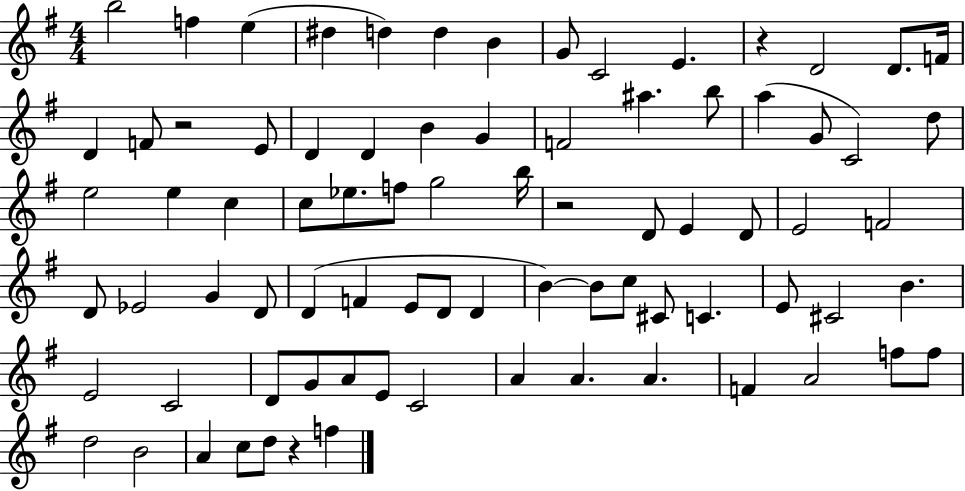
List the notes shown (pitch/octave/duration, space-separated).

B5/h F5/q E5/q D#5/q D5/q D5/q B4/q G4/e C4/h E4/q. R/q D4/h D4/e. F4/s D4/q F4/e R/h E4/e D4/q D4/q B4/q G4/q F4/h A#5/q. B5/e A5/q G4/e C4/h D5/e E5/h E5/q C5/q C5/e Eb5/e. F5/e G5/h B5/s R/h D4/e E4/q D4/e E4/h F4/h D4/e Eb4/h G4/q D4/e D4/q F4/q E4/e D4/e D4/q B4/q B4/e C5/e C#4/e C4/q. E4/e C#4/h B4/q. E4/h C4/h D4/e G4/e A4/e E4/e C4/h A4/q A4/q. A4/q. F4/q A4/h F5/e F5/e D5/h B4/h A4/q C5/e D5/e R/q F5/q